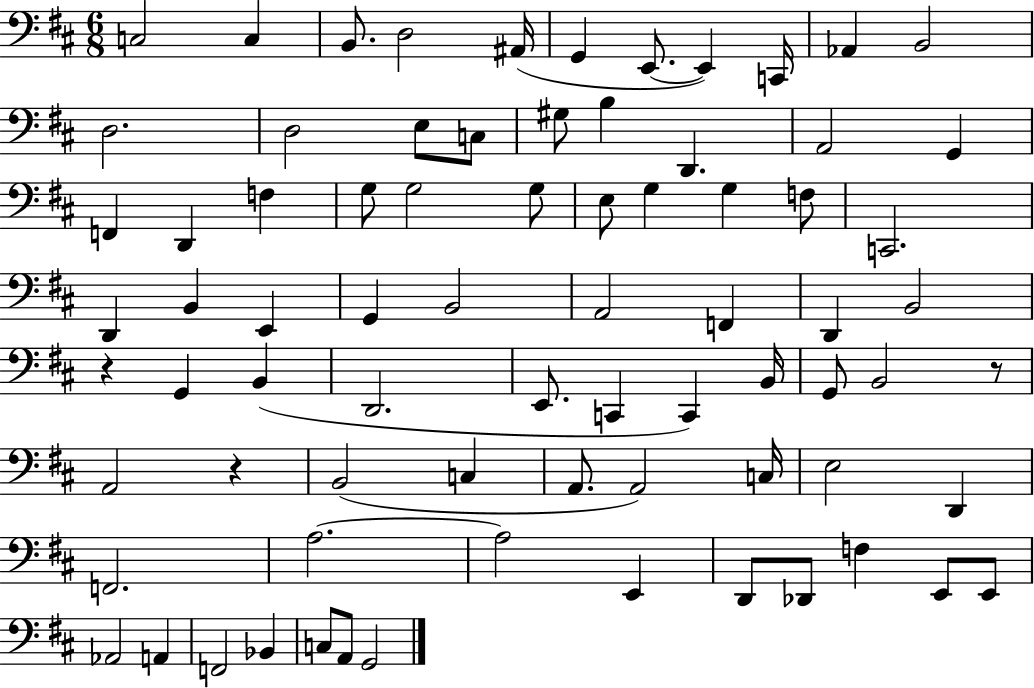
C3/h C3/q B2/e. D3/h A#2/s G2/q E2/e. E2/q C2/s Ab2/q B2/h D3/h. D3/h E3/e C3/e G#3/e B3/q D2/q. A2/h G2/q F2/q D2/q F3/q G3/e G3/h G3/e E3/e G3/q G3/q F3/e C2/h. D2/q B2/q E2/q G2/q B2/h A2/h F2/q D2/q B2/h R/q G2/q B2/q D2/h. E2/e. C2/q C2/q B2/s G2/e B2/h R/e A2/h R/q B2/h C3/q A2/e. A2/h C3/s E3/h D2/q F2/h. A3/h. A3/h E2/q D2/e Db2/e F3/q E2/e E2/e Ab2/h A2/q F2/h Bb2/q C3/e A2/e G2/h